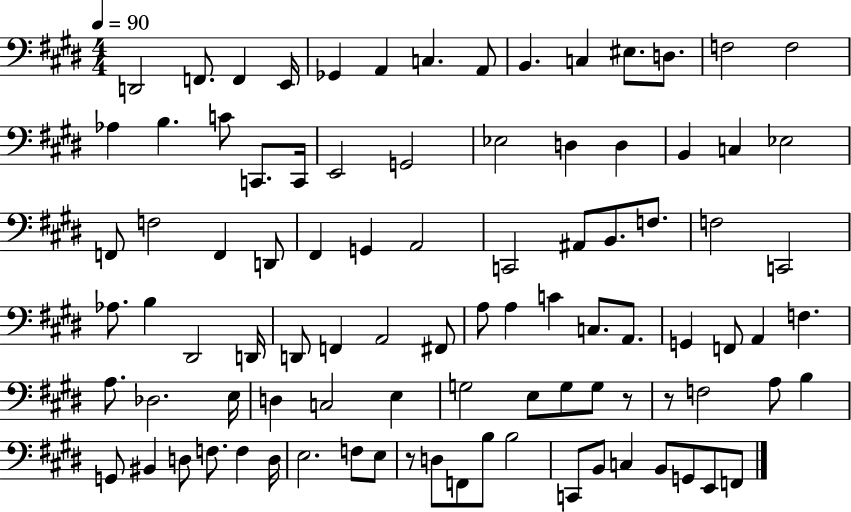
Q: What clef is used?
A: bass